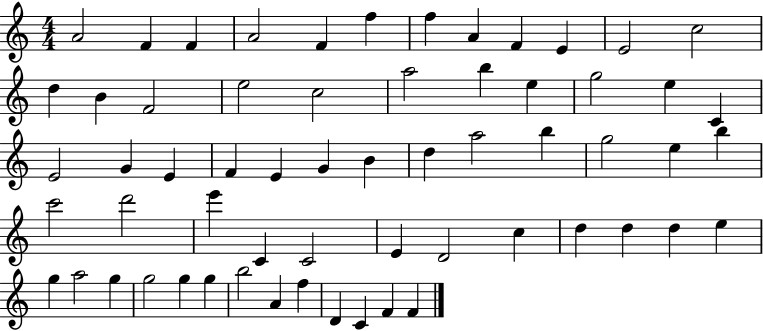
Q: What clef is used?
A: treble